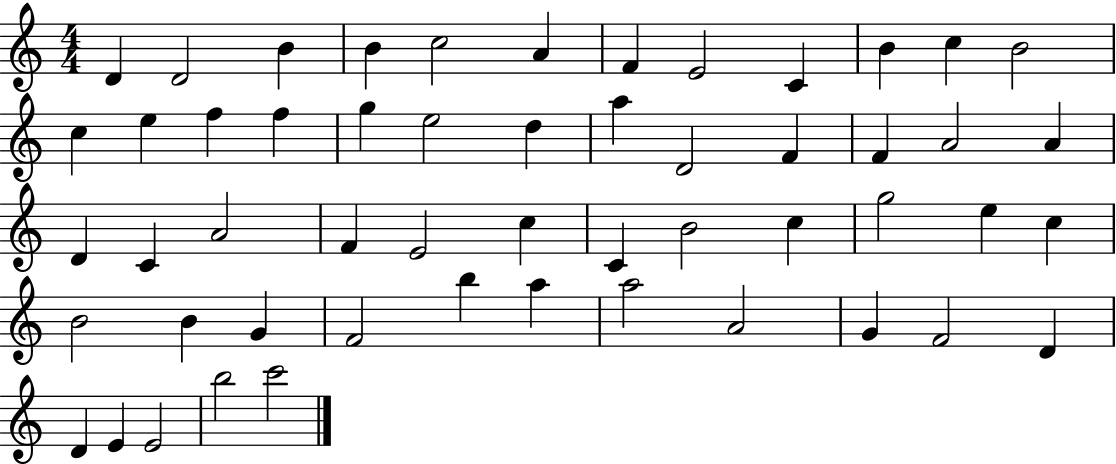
X:1
T:
M:4/4
L:1/8
K:C
D2 D4 B2 | B2 c4 A2 | F2 E4 C2 | B2 c2 B4 |
c2 e2 f2 f2 | g2 e4 d2 | a2 D4 F2 | F2 A4 A2 |
D2 C2 A4 | F2 E4 c2 | C2 B4 c2 | g4 e2 c2 |
B4 B2 G2 | F4 b2 a2 | a4 A4 | G2 F4 D2 |
D2 E2 E4 | b4 c'4 |]